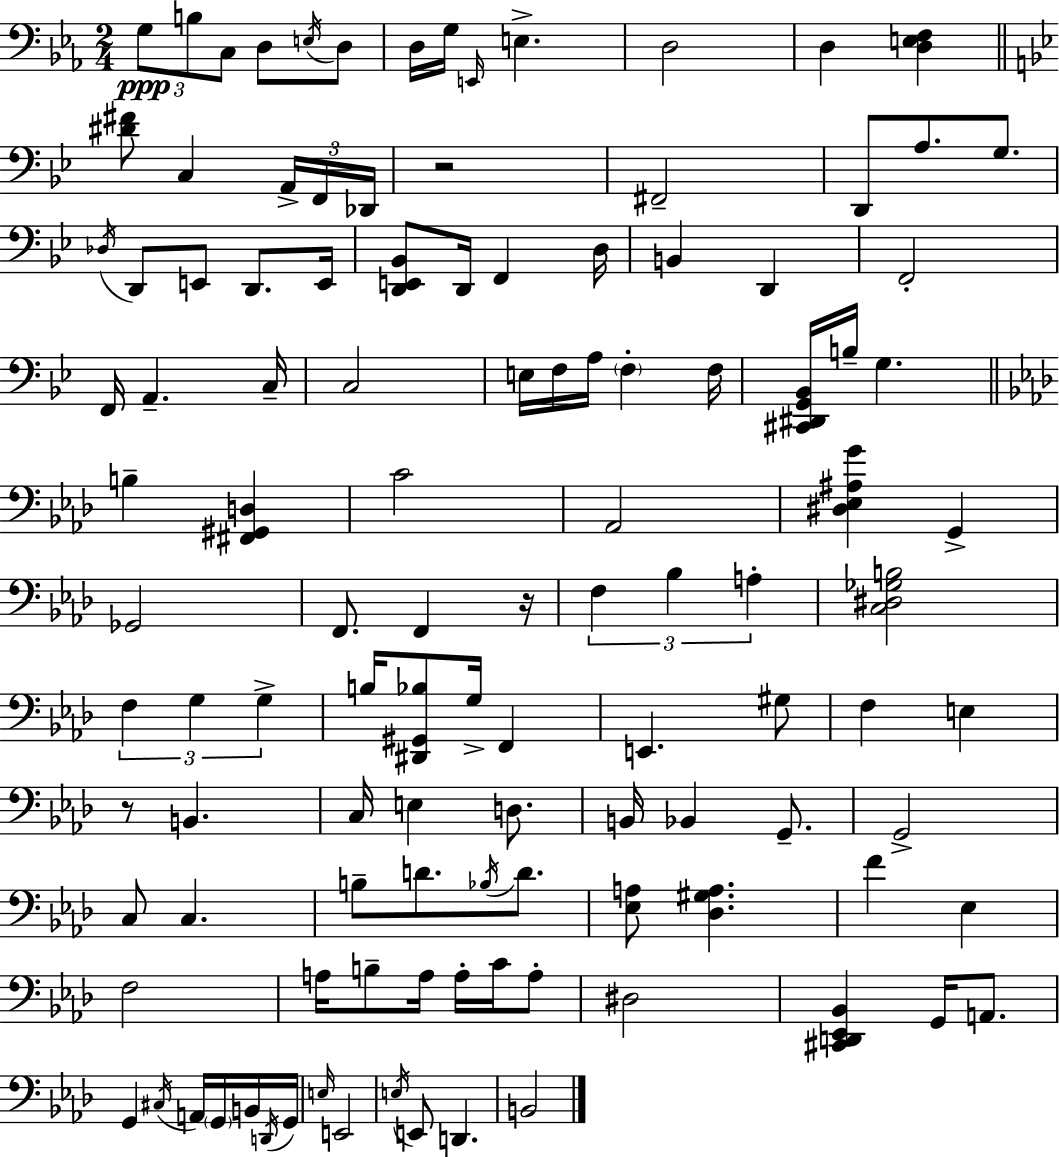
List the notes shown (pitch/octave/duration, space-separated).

3(G3/e B3/e C3/e) D3/e {E3/s} D3/e D3/s G3/s {E2/s} E3/q. D3/h D3/q [D3,E3,F3]/q [D#4,F#4]/e C3/q 3(A2/s F2/s Db2/s) R/h F#2/h D2/e A3/e. G3/e. {Db3/s} D2/e E2/e D2/e. E2/s [D2,E2,Bb2]/e D2/s F2/q D3/s B2/q D2/q F2/h F2/s A2/q. C3/s C3/h E3/s F3/s A3/s F3/q F3/s [C#2,D#2,G2,Bb2]/s B3/s G3/q. B3/q [F#2,G#2,D3]/q C4/h Ab2/h [D#3,Eb3,A#3,G4]/q G2/q Gb2/h F2/e. F2/q R/s 3(F3/q Bb3/q A3/q) [C3,D#3,Gb3,B3]/h 3(F3/q G3/q G3/q) B3/s [D#2,G#2,Bb3]/e G3/s F2/q E2/q. G#3/e F3/q E3/q R/e B2/q. C3/s E3/q D3/e. B2/s Bb2/q G2/e. G2/h C3/e C3/q. B3/e D4/e. {Bb3/s} D4/e. [Eb3,A3]/e [Db3,G#3,A3]/q. F4/q Eb3/q F3/h A3/s B3/e A3/s A3/s C4/s A3/e D#3/h [C#2,D2,Eb2,Bb2]/q G2/s A2/e. G2/q {C#3/s} A2/s G2/s B2/s {D2/s} G2/s {E3/s} E2/h {E3/s} E2/e D2/q. B2/h